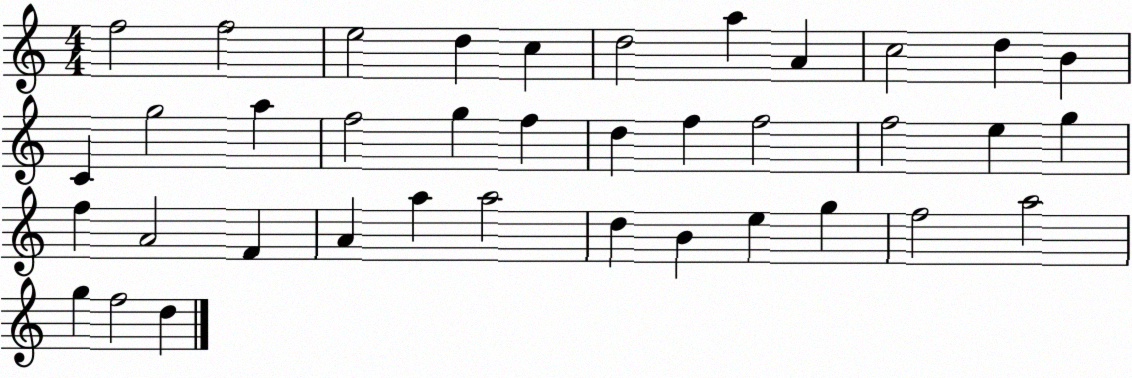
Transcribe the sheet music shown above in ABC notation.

X:1
T:
M:4/4
L:1/8
K:C
f4 f4 | e4 d2 c2 | d4 a2 A2 | c4 d2 B2 |
C2 g4 a2 | f4 g2 f2 | d2 f2 f4 | f4 e2 g2 |
f2 A4 F2 | A2 a2 a4 | d2 B2 e2 g2 | f4 a4 |
g2 f4 d2 |]